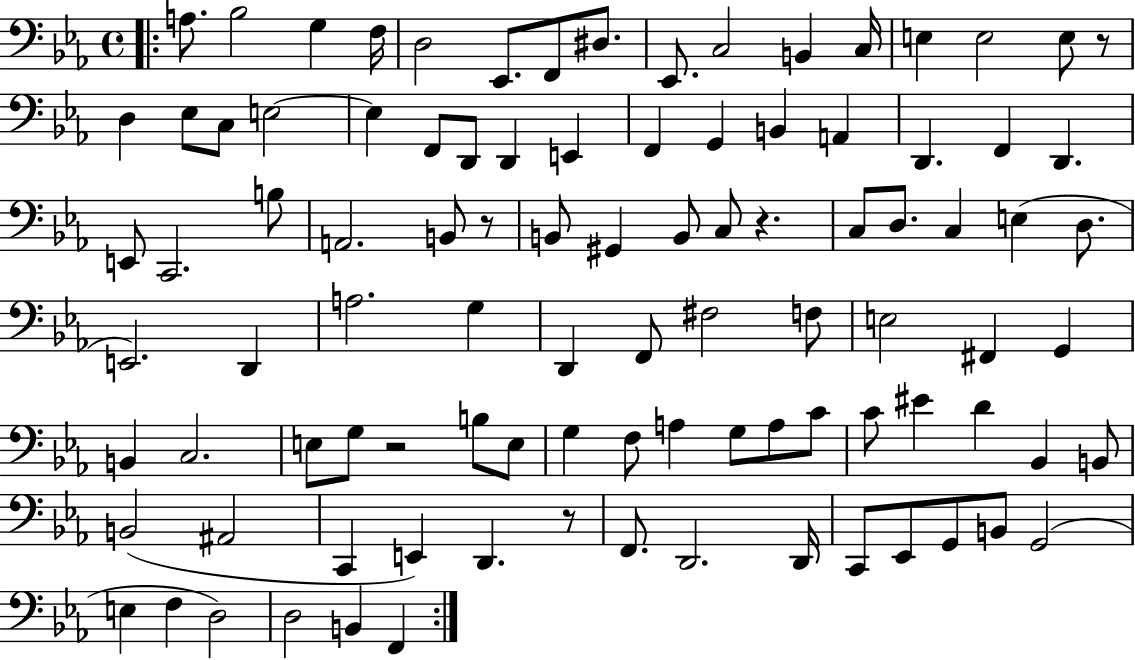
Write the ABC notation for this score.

X:1
T:
M:C
L:1/8
K:Eb clef=bass
|: =A,3/2 B,4 G,2 F,/2 | D,4 E,,3/2 F,, ^D,3/2 | E,,3/2 C,4 =B,,2 C,/2 | =E,2 =E,4 =E, z |
D,2 E, C, =E,4- | =E,2 F,, D,, D,,2 =E,,2 | F,,2 G,,2 =B,,2 =A,,2 | D,,3 F,,2 D,,3 |
=E,, C,,6 =B, | =A,,6 =B,, z | =B,, ^G,,2 =B,, C, z3 | C, D,3/2 C,2 (=E,2 D,3/2 |
=E,,6) D,,2 | =A,6 G,2 | D,,2 F,, ^F,4 =F, | =E,4 ^F,,2 G,,2 |
=B,,2 C,6 | =E, G, z4 =B, =E, | G,2 F, =A,2 G, =A, C | C ^E2 D2 B,,2 =B,, |
(=B,,4 ^A,,4 | C,,2 =E,,2) D,,3 z | F,,3/2 D,,6 D,,/2 | C,, E,, G,, =B,, (G,,4 |
=E,2 F,2 D,4) | D,4 =B,,2 F,,2 :|